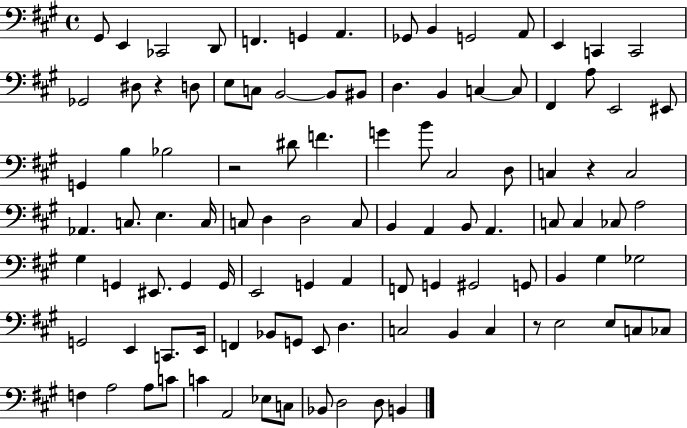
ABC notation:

X:1
T:
M:C
L:1/8
K:A clef=bass
G,, E,,2 _C,,4 D,, | =F,,3 =G,,2 A,,3 | _G,, B,,2 =G,,4 A,, | E,,2 =C,,2 =C,,4 |
_G,,4 ^D, z2 =D, | E, =C, B,,4- B,, ^B,, | D,3 B,,2 =C,2- =C, | F,,2 A, E,,4 ^E,, |
=G,,2 B,2 _B,4 | z4 ^D =F3 | =G2 B C,4 D, | =C,2 z2 =C,4 |
_A,,3 =C,3/2 E,3 =C,/2 | =C, D,2 D,4 =C, | B,,2 A,,2 B,, A,,3 | =C, =C,2 _C, A,4 |
G,2 =G,,2 ^E,,3/2 =G,,2 =G,,/2 | E,,4 =G,,2 A,,2 | =F,, =G,,2 ^G,,4 =G,, | B,,2 G,2 _G,4 |
=G,,4 E,,2 =C,,3/2 E,,/2 | =F,,2 _B,, =G,, E,, D,3 | =C,4 B,,2 =C,2 | z E,4 E, =C, _C, |
=F,2 A,4 A, =C | =C2 A,,4 _E, =C, | _B,, D,4 D, =B,,2 |]